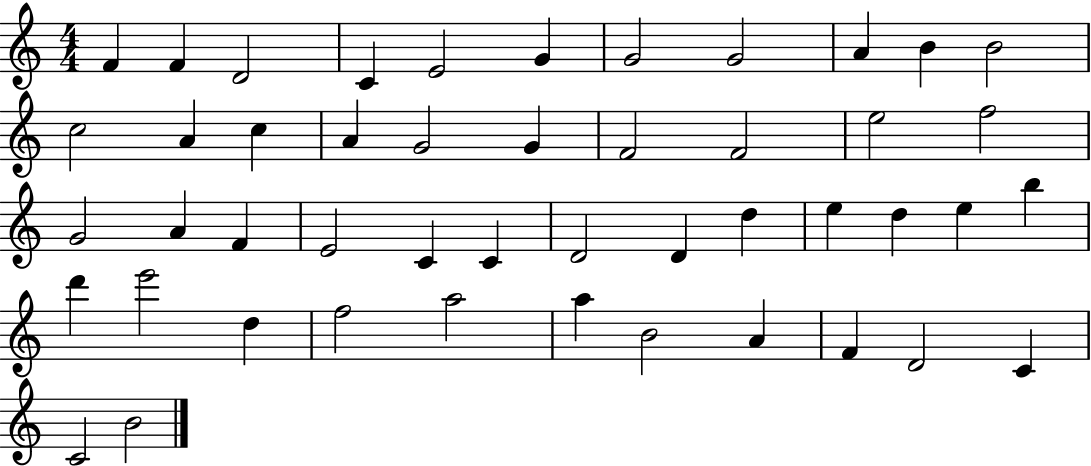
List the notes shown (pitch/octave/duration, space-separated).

F4/q F4/q D4/h C4/q E4/h G4/q G4/h G4/h A4/q B4/q B4/h C5/h A4/q C5/q A4/q G4/h G4/q F4/h F4/h E5/h F5/h G4/h A4/q F4/q E4/h C4/q C4/q D4/h D4/q D5/q E5/q D5/q E5/q B5/q D6/q E6/h D5/q F5/h A5/h A5/q B4/h A4/q F4/q D4/h C4/q C4/h B4/h